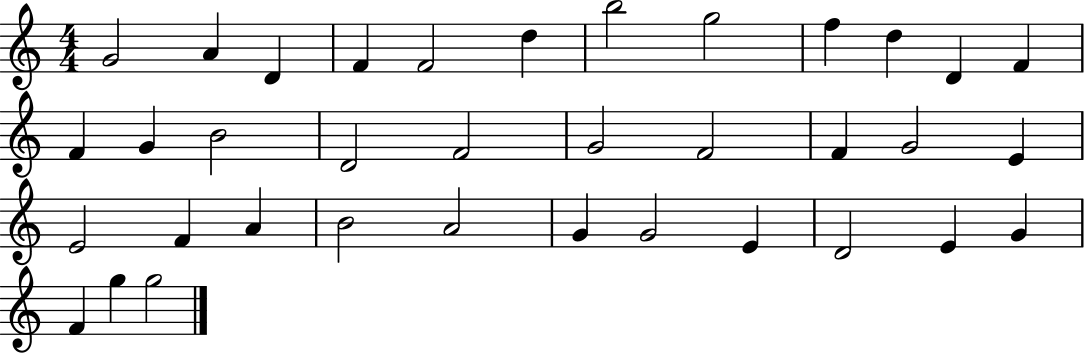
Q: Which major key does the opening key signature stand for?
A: C major